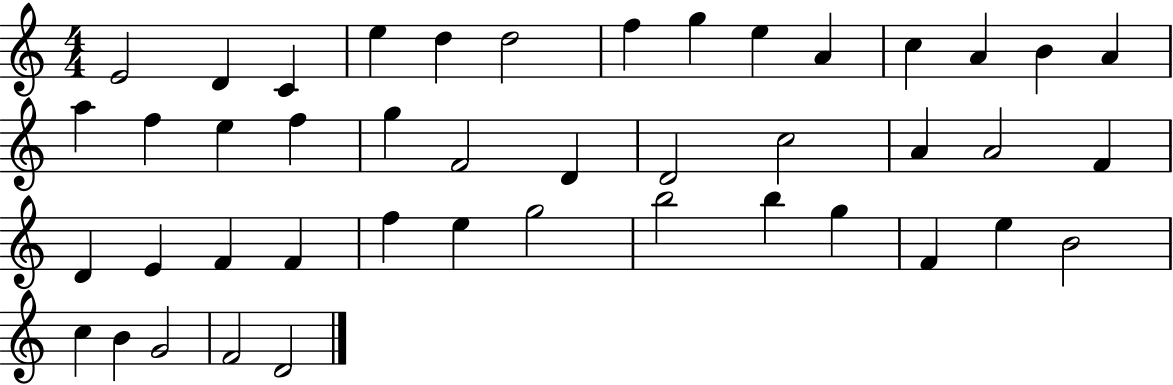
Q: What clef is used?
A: treble